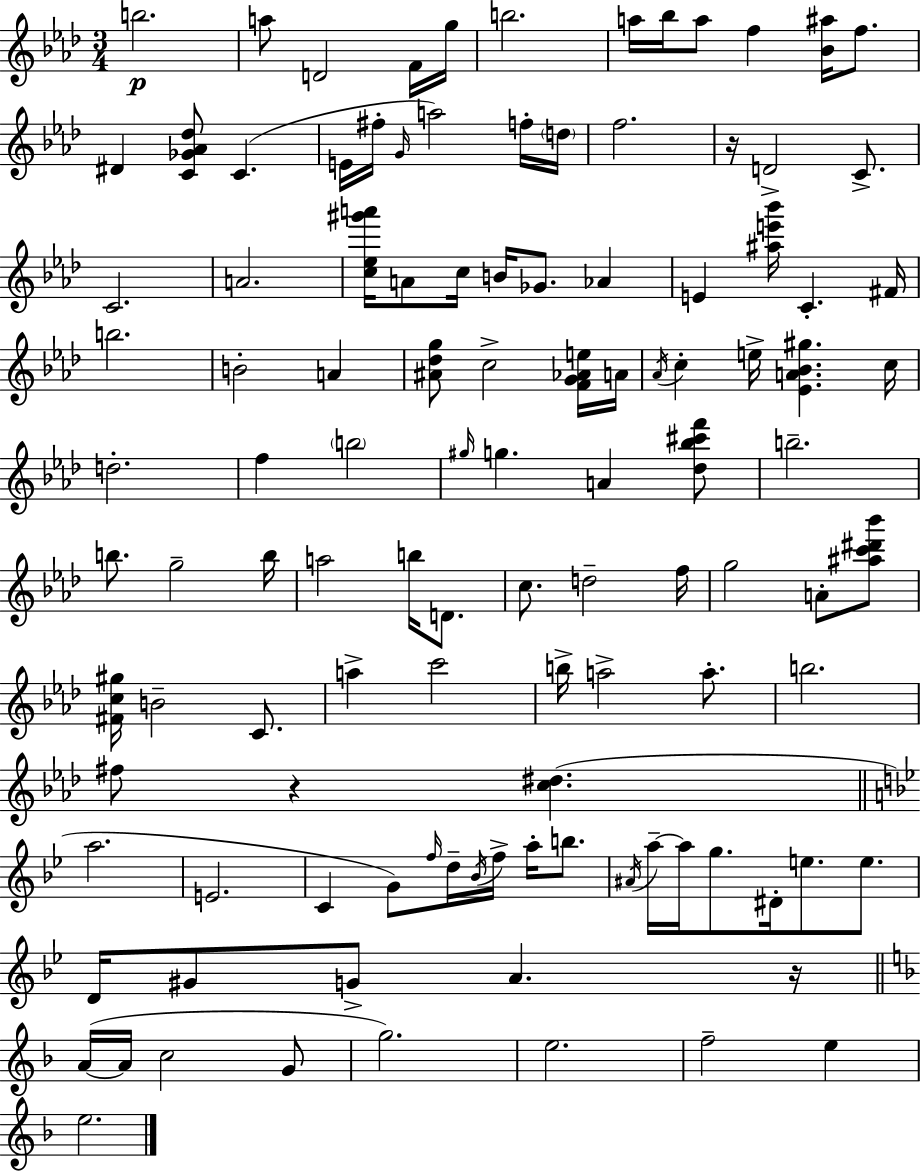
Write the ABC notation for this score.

X:1
T:
M:3/4
L:1/8
K:Ab
!p!=b6 | =a =D4 F/2 g/2 | =b6 | =a/2 b/2 =a f2 [B^a]/2 f3/2 |
^D2 [C_GA_d] (C3 | =E/2 .^f/2 {G/2} =a4) .=f/2 =d/2 | f6 | z/2 !accent!=D4 !accent!C3/2 |
C6 | =A6 | [ce^g'=a']/2 =A c/2 =B/2 _G3/2 _A2 | =E2 [^a=e'b']/2 .C3 ^F/2 |
=b6 | .=B4 =A2 | [^Adg] !accent!c4 [FG_A=e]/2 =A/2 | {/A/2} .c2 !accent!=e/2 [_E=AB^g]3 c/2 |
.=d6 | f2 =b4 | {^g/2} =g3 =A2 [db^c'f'] | !tenuto!=b6 |
=b3/2 !tenuto!g4 =b/2 | =a4 =b/2 =D3/2 | c3/2 !tenuto!=d4 f/2 | g4 .=A [^ac'^d'b'] |
[^Fc^g]/2 !tenuto!=B4 C3/2 | !accent!=a2 c'4 | !accent!=b/2 !accent!=a4 .=a3/2 | =b6 |
^f z2 ([c^d]3 ||
K:Bb
a6 | =E6 | C2 G) {f/2} !tenuto!d/2 {/B/2} !accent!f/2 .a/2 =b3/2 | {/^A/2} !tenuto!=a/2- =a/2 g3/2 .^D/2 =e3/2 =e3/2 |
D/2 ^G !accent!=G A3 z/2 ||
K:F
(A/2- A/2 c4 G | g6) | e6 | !tenuto!f4 e2 |
e6 |]